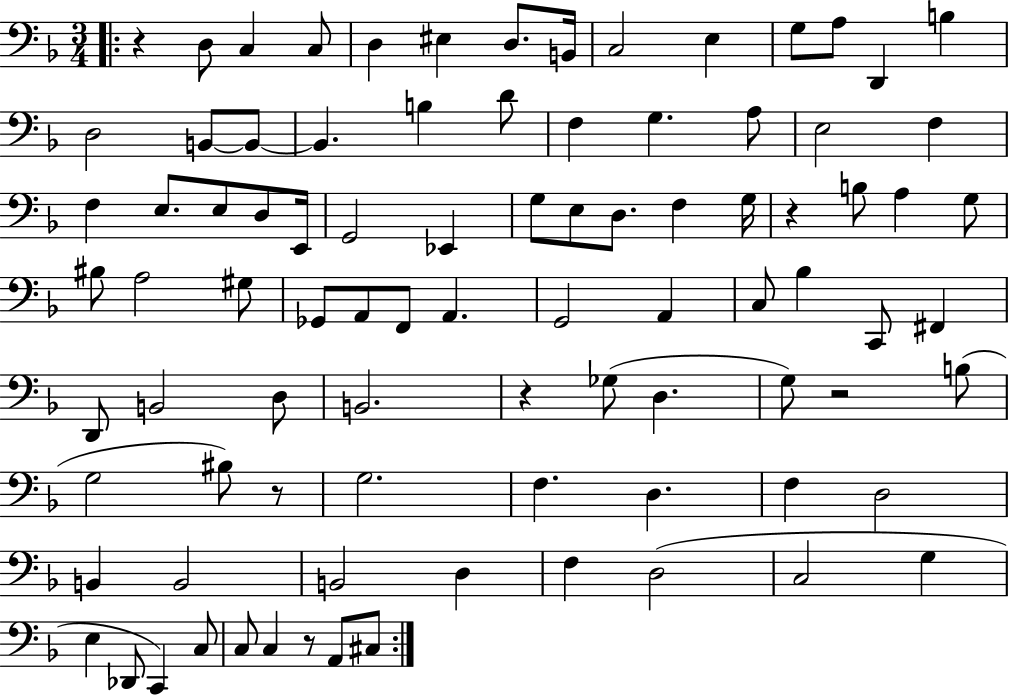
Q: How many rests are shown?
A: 6